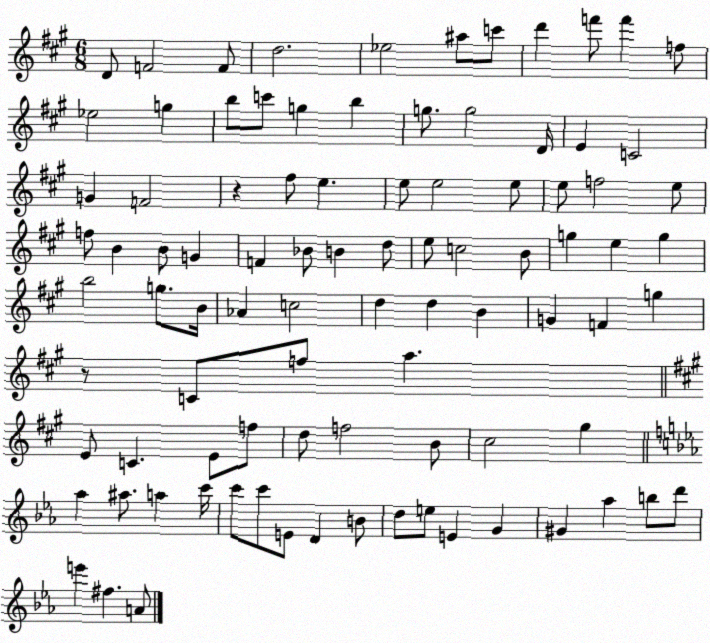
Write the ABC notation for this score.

X:1
T:
M:6/8
L:1/8
K:A
D =F4 =F | d6 | _e4 ^a =c' | d'2 =f' =f'2 =f |
_e4 =g2 | b =c' =g2 b2 | =g3/2 =g4 D/2 | E2 =C4 |
=G2 =F4 | z2 f e3 | e e4 e | e =f4 e |
=f B2 B =G2 | =F2 _B =B2 d | e =c4 B | =g2 e2 =g2 |
b4 =g3/2 B/2 | _A2 =c4 | d2 d2 B2 | =G2 =F2 =g2 |
z =C =f a3 ||
K:A
E =C3 E =f | d =f4 B | c4 g2 ||
K:Cm
a2 ^a3/2 =a2 c'/2 | c' c' =E D2 =B | d =e =E2 G2 | ^G2 a2 =b d' |
=e'2 ^f3 =A |]